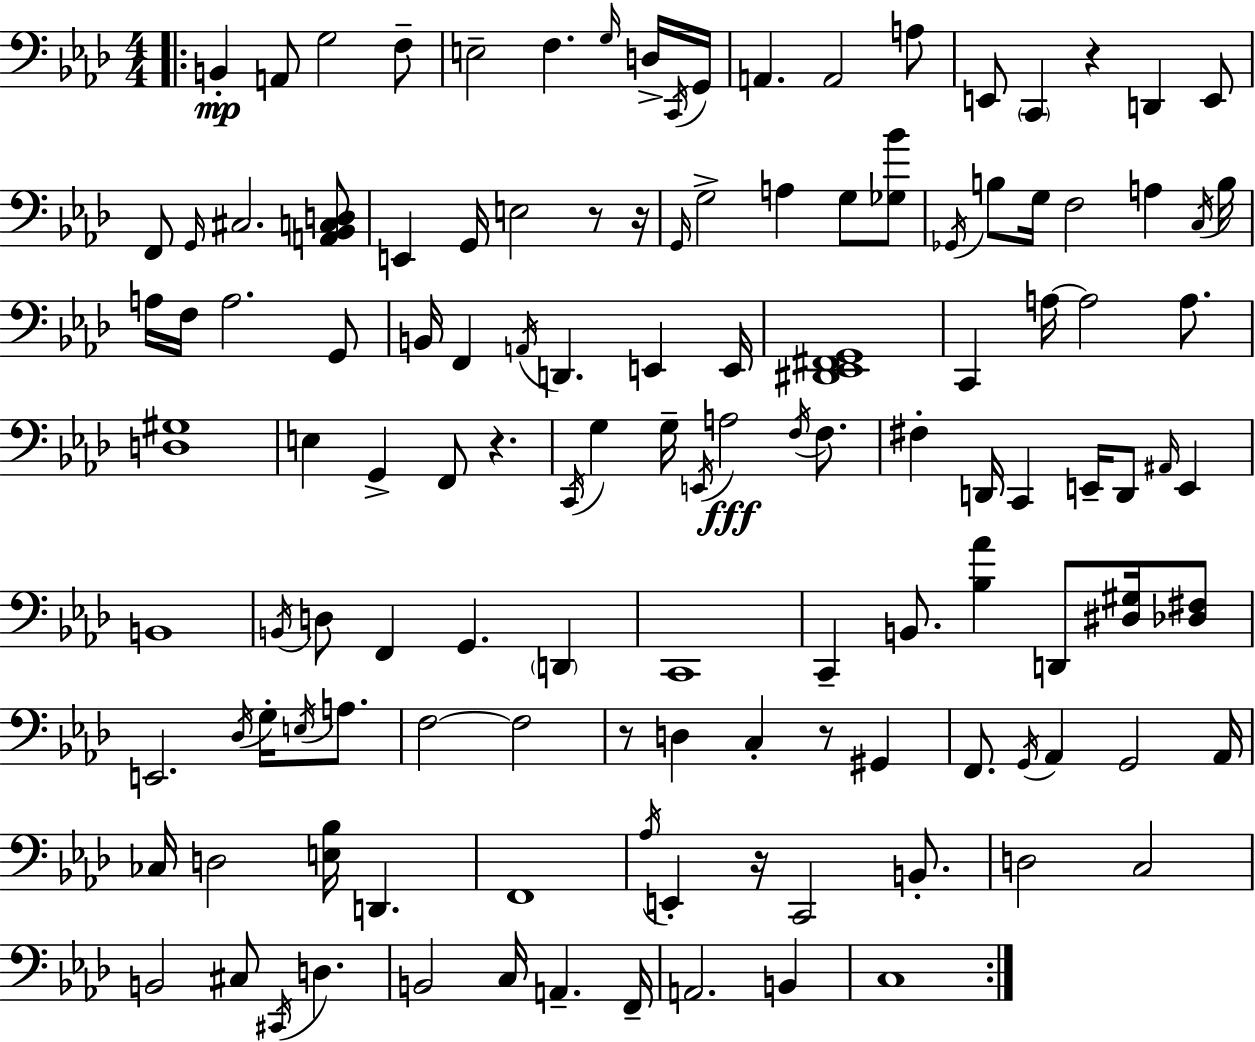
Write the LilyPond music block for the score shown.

{
  \clef bass
  \numericTimeSignature
  \time 4/4
  \key f \minor
  \repeat volta 2 { \bar ".|:" b,4-.\mp a,8 g2 f8-- | e2-- f4. \grace { g16 } d16-> \acciaccatura { c,16 } g,16 | a,4. a,2 a8 | e,8 \parenthesize c,4 r4 d,4 e,8 | \break f,8 \grace { g,16 } cis2. <a, bes, c d>8 | e,4 g,16 e2 r8 r16 | \grace { g,16 } g2-> a4 g8 <ges bes'>8 | \acciaccatura { ges,16 } b8 g16 f2 a4 \acciaccatura { c16 } b16 | \break a16 f16 a2. g,8 | b,16 f,4 \acciaccatura { a,16 } d,4. e,4 e,16 | <dis, ees, fis, g,>1 | c,4 a16~ a2 a8. | \break <d gis>1 | e4 g,4-> f,8 r4. | \acciaccatura { c,16 } g4 g16-- \acciaccatura { e,16 } a2\fff \acciaccatura { f16 } f8. | fis4-. d,16 c,4 e,16-- d,8 \grace { ais,16 } e,4 | \break b,1 | \acciaccatura { b,16 } d8 f,4 g,4. \parenthesize d,4 | c,1 | c,4-- b,8. <bes aes'>4 d,8 <dis gis>16 <des fis>8 | \break e,2. \acciaccatura { des16 } g16-. \acciaccatura { e16 } a8. | f2~ f2 | r8 d4 c4-. r8 gis,4 | f,8. \acciaccatura { g,16 } aes,4 g,2 aes,16 | \break ces16 d2 <e bes>16 d,4. | f,1 | \acciaccatura { aes16 } e,4-. r16 c,2 b,8.-. | d2 c2 | \break b,2 cis8 \acciaccatura { cis,16 } d4. | b,2 c16 a,4.-- f,16-- | a,2. b,4 | c1 | \break }
}